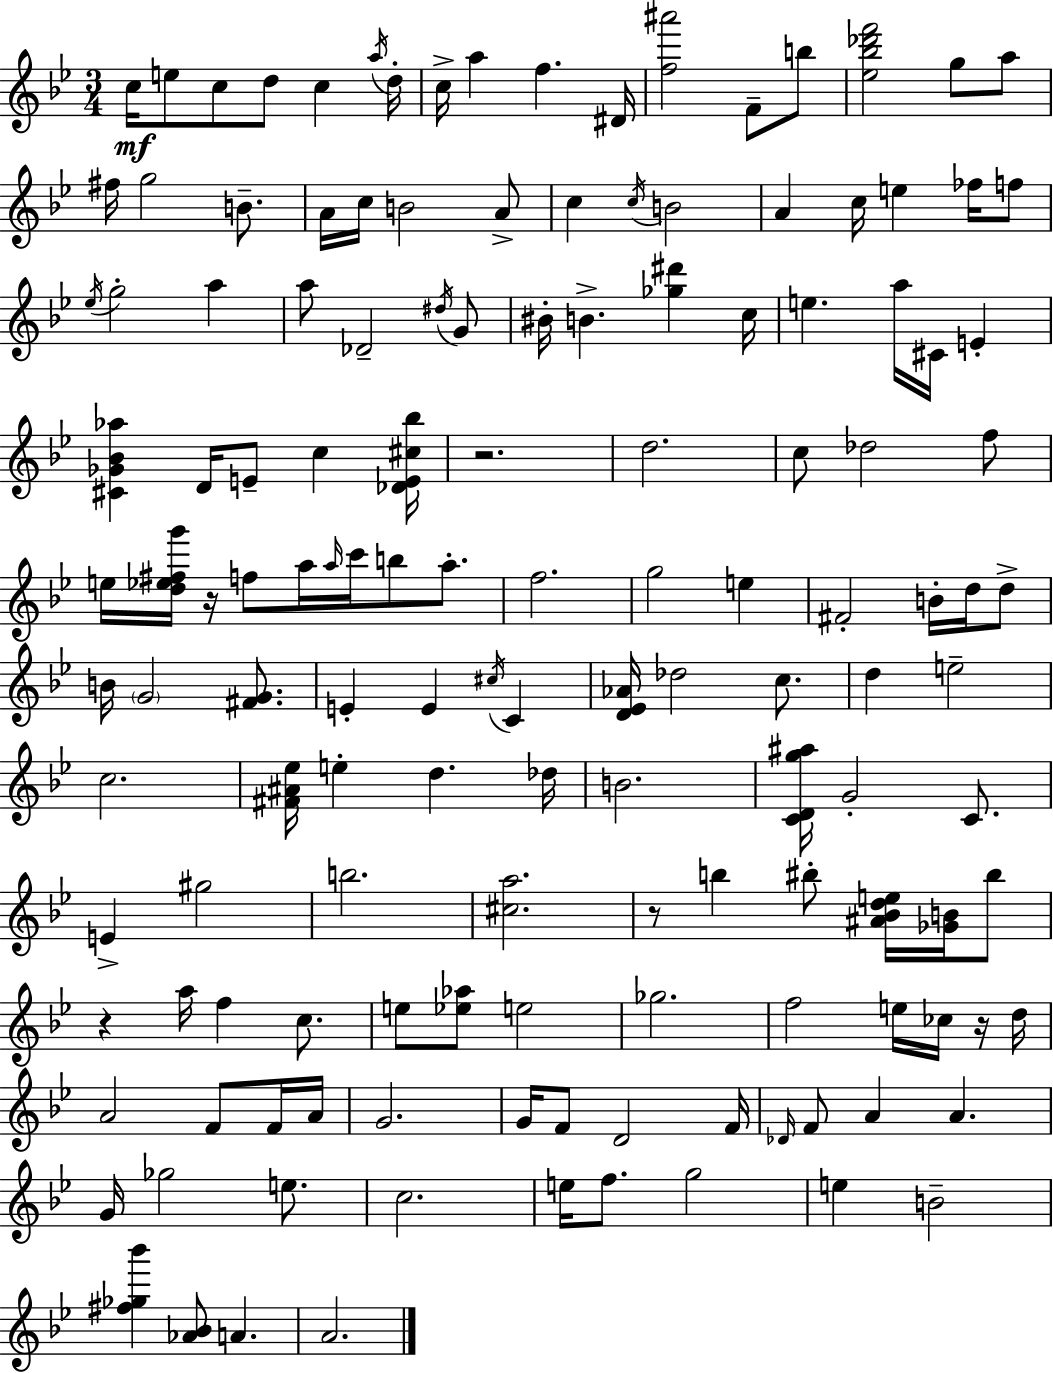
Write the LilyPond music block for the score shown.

{
  \clef treble
  \numericTimeSignature
  \time 3/4
  \key bes \major
  c''16\mf e''8 c''8 d''8 c''4 \acciaccatura { a''16 } d''16-. | c''16-> a''4 f''4. dis'16 | <f'' ais'''>2 f'8-- b''8 | <ees'' bes'' des''' f'''>2 g''8 a''8 | \break fis''16 g''2 b'8.-- | a'16 c''16 b'2 a'8-> | c''4 \acciaccatura { c''16 } b'2 | a'4 c''16 e''4 fes''16 f''8 | \break \acciaccatura { ees''16 } g''2-. a''4 | a''8 des'2-- \acciaccatura { dis''16 } g'8 | bis'16-. b'4.-> <ges'' dis'''>4 c''16 | e''4. a''16 cis'16 e'4-. | \break <cis' ges' bes' aes''>4 d'16 e'8-- c''4 <des' e' cis'' bes''>16 | r2. | d''2. | c''8 des''2 f''8 | \break e''16 <d'' ees'' fis'' g'''>16 r16 f''8 a''16 \grace { a''16 } c'''16 b''8 a''8.-. | f''2. | g''2 e''4 | fis'2-. b'16-. d''16 d''8-> | \break b'16 \parenthesize g'2 <fis' g'>8. | e'4-. e'4 \acciaccatura { cis''16 } c'4 | <d' ees' aes'>16 des''2 c''8. | d''4 e''2-- | \break c''2. | <fis' ais' ees''>16 e''4-. d''4. des''16 | b'2. | <c' d' g'' ais''>16 g'2-. c'8. | \break e'4-> gis''2 | b''2. | <cis'' a''>2. | r8 b''4 bis''8-. <ais' bes' d'' e''>16 <ges' b'>16 bis''8 | \break r4 a''16 f''4 c''8. | e''8 <ees'' aes''>8 e''2 | ges''2. | f''2 e''16 ces''16 r16 d''16 | \break a'2 f'8 f'16 a'16 | g'2. | g'16 f'8 d'2 f'16 | \grace { des'16 } f'8 a'4 a'4. | \break g'16 ges''2 e''8. | c''2. | e''16 f''8. g''2 | e''4 b'2-- | \break <fis'' ges'' bes'''>4 <aes' bes'>8 a'4. | a'2. | \bar "|."
}